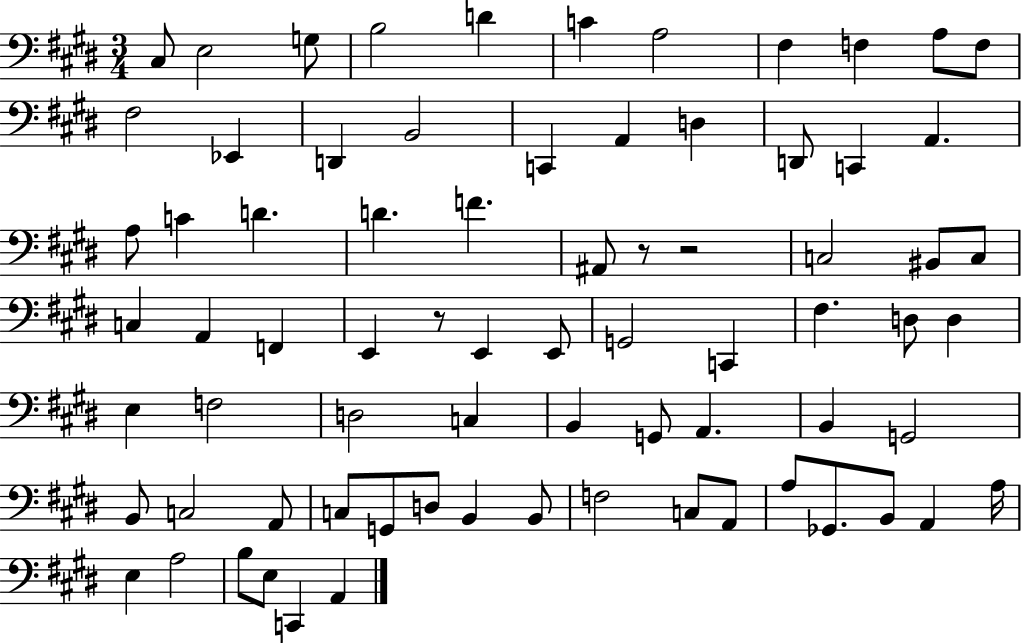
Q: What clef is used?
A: bass